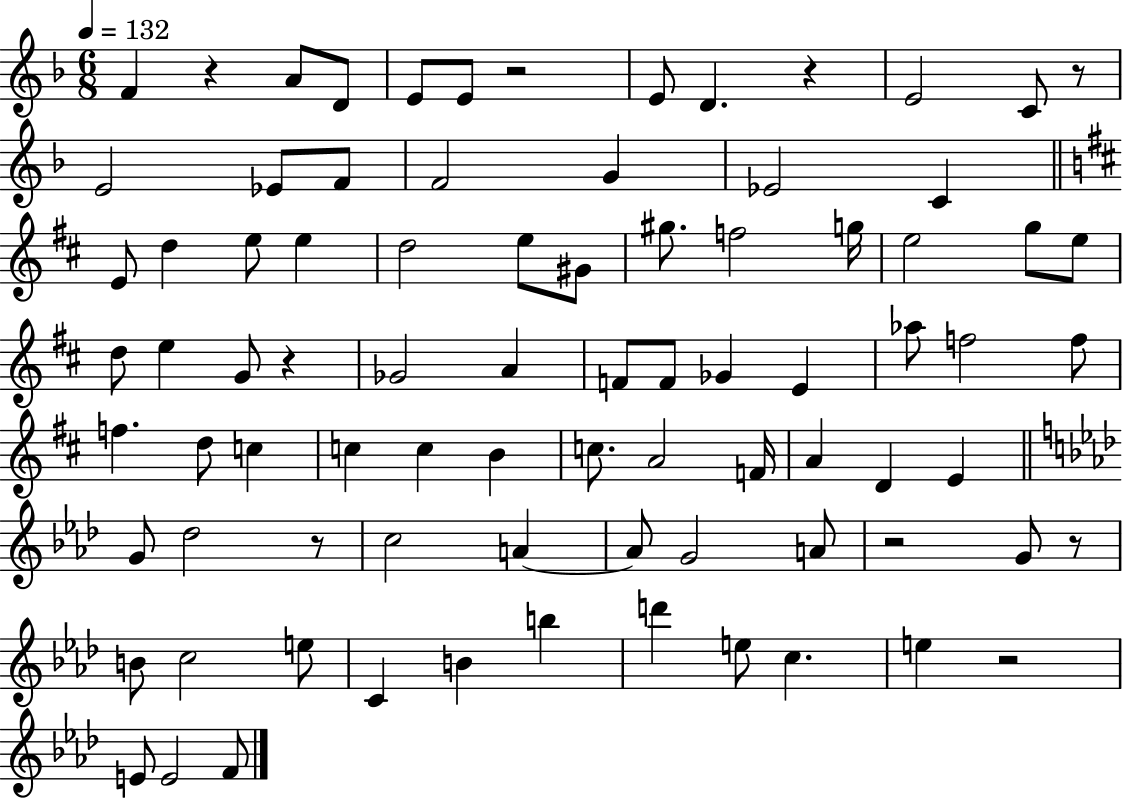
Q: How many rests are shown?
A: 9